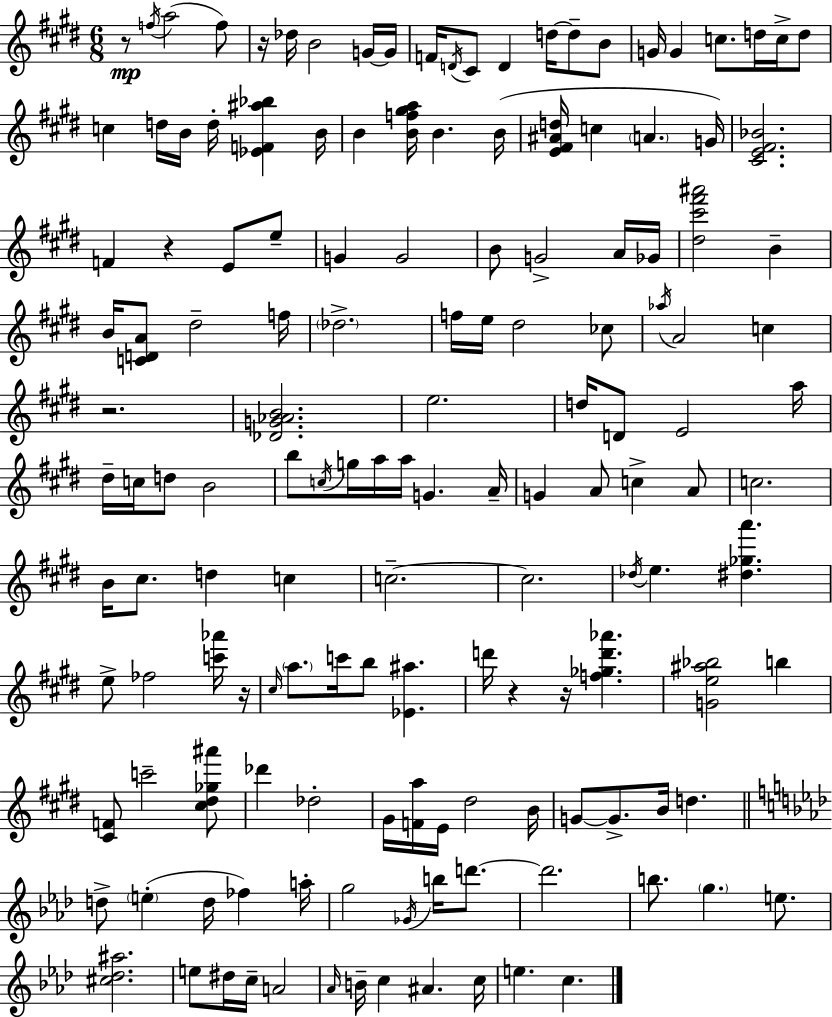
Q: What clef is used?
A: treble